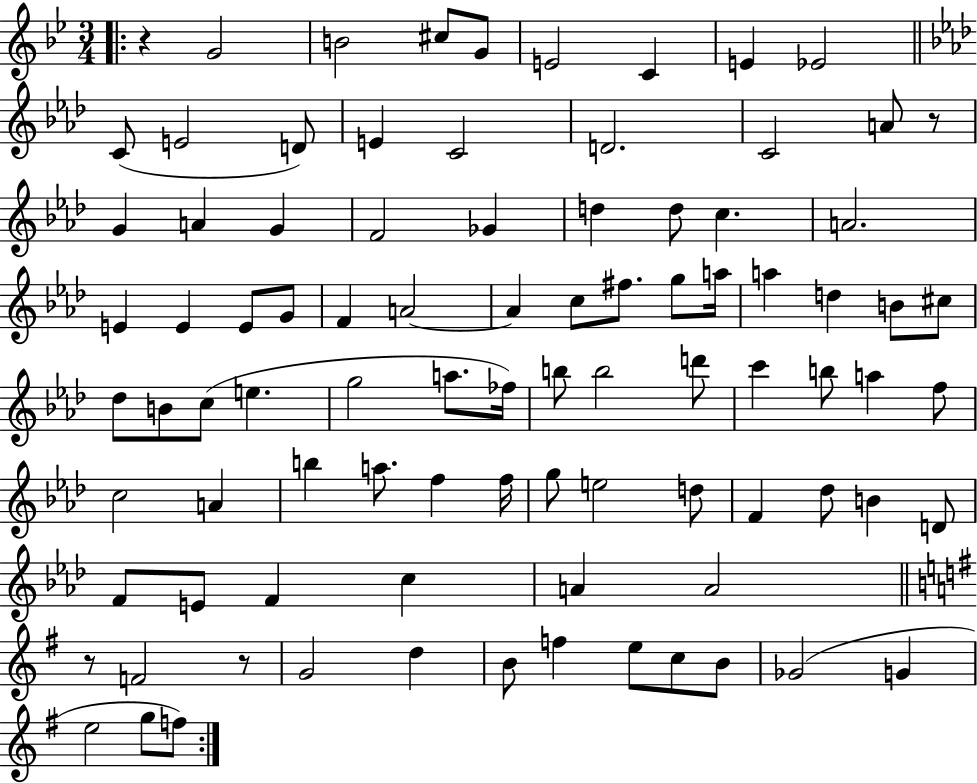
X:1
T:
M:3/4
L:1/8
K:Bb
|: z2 G4 | =B4 ^c G | =E4 C2 | =E2 _E4 ||
K:Ab
(C =E4 =D) | =E2 C4 | =D6 | C4 =A z |
G2 =A2 G2 | F4 _G2 | =d2 =d c3 | =A6 |
=E2 =E2 =E G | F2 =A4- | =A2 c ^f3/2 g =a/2 | =a2 =d2 =B ^c |
d =B (c =e3 | g4 =a3/2 _f/2) | =b =b4 =d' | c'2 =b =a2 f |
c4 =A2 | =b2 =a3/2 f2 f/2 | g =e4 =d | F2 d =B2 =D |
F =E F2 c2 | =A2 =A4 ||
K:Em
z =F4 z | G4 d2 | B =f2 e c B | (_G4 =G2 |
e4 g =f) :|